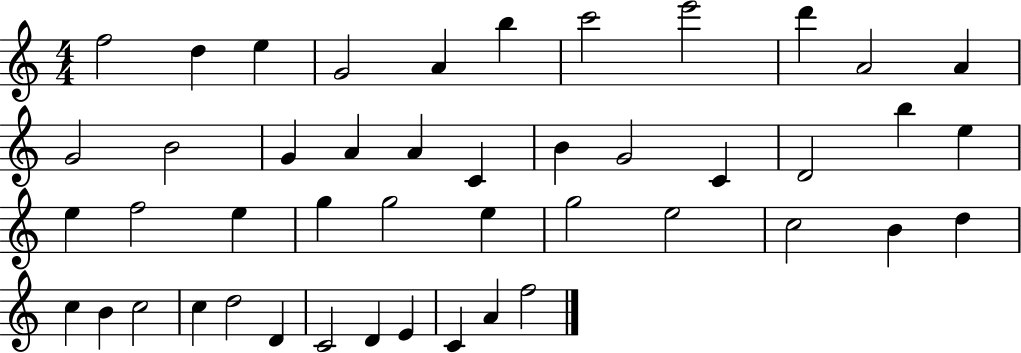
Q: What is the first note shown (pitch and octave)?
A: F5